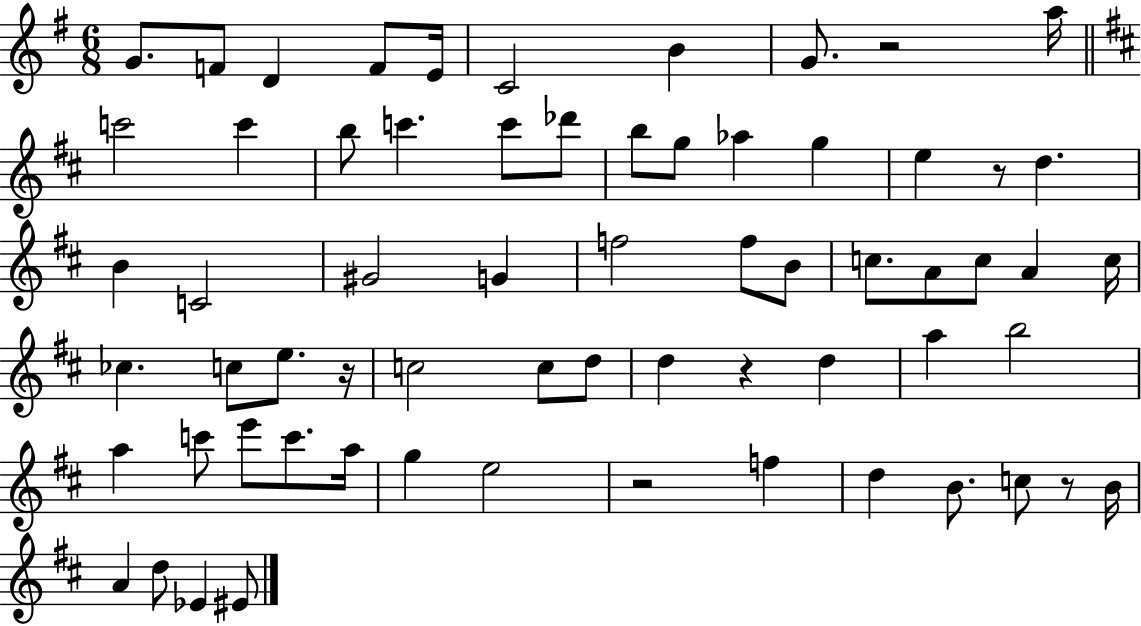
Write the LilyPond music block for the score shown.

{
  \clef treble
  \numericTimeSignature
  \time 6/8
  \key g \major
  g'8. f'8 d'4 f'8 e'16 | c'2 b'4 | g'8. r2 a''16 | \bar "||" \break \key b \minor c'''2 c'''4 | b''8 c'''4. c'''8 des'''8 | b''8 g''8 aes''4 g''4 | e''4 r8 d''4. | \break b'4 c'2 | gis'2 g'4 | f''2 f''8 b'8 | c''8. a'8 c''8 a'4 c''16 | \break ces''4. c''8 e''8. r16 | c''2 c''8 d''8 | d''4 r4 d''4 | a''4 b''2 | \break a''4 c'''8 e'''8 c'''8. a''16 | g''4 e''2 | r2 f''4 | d''4 b'8. c''8 r8 b'16 | \break a'4 d''8 ees'4 eis'8 | \bar "|."
}